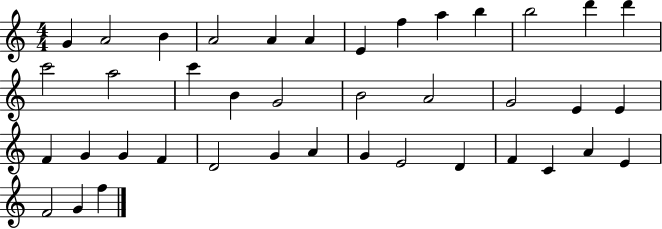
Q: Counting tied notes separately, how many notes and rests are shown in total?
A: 40